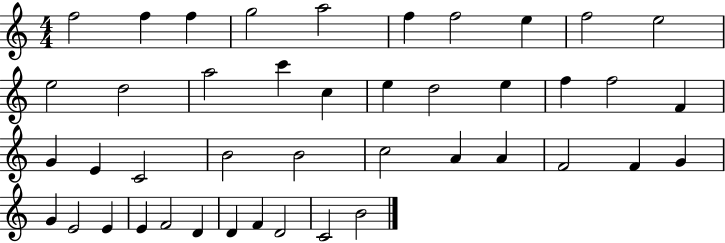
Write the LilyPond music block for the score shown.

{
  \clef treble
  \numericTimeSignature
  \time 4/4
  \key c \major
  f''2 f''4 f''4 | g''2 a''2 | f''4 f''2 e''4 | f''2 e''2 | \break e''2 d''2 | a''2 c'''4 c''4 | e''4 d''2 e''4 | f''4 f''2 f'4 | \break g'4 e'4 c'2 | b'2 b'2 | c''2 a'4 a'4 | f'2 f'4 g'4 | \break g'4 e'2 e'4 | e'4 f'2 d'4 | d'4 f'4 d'2 | c'2 b'2 | \break \bar "|."
}